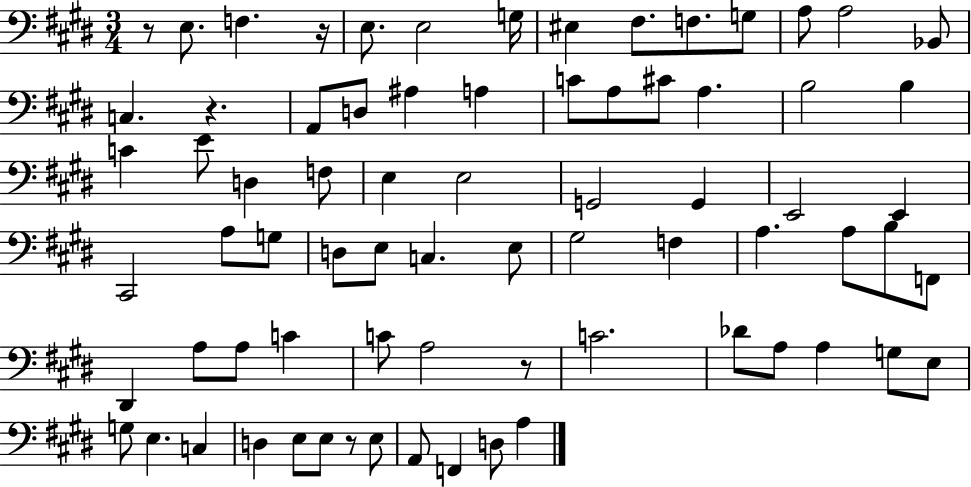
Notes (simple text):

R/e E3/e. F3/q. R/s E3/e. E3/h G3/s E#3/q F#3/e. F3/e. G3/e A3/e A3/h Bb2/e C3/q. R/q. A2/e D3/e A#3/q A3/q C4/e A3/e C#4/e A3/q. B3/h B3/q C4/q E4/e D3/q F3/e E3/q E3/h G2/h G2/q E2/h E2/q C#2/h A3/e G3/e D3/e E3/e C3/q. E3/e G#3/h F3/q A3/q. A3/e B3/e F2/e D#2/q A3/e A3/e C4/q C4/e A3/h R/e C4/h. Db4/e A3/e A3/q G3/e E3/e G3/e E3/q. C3/q D3/q E3/e E3/e R/e E3/e A2/e F2/q D3/e A3/q